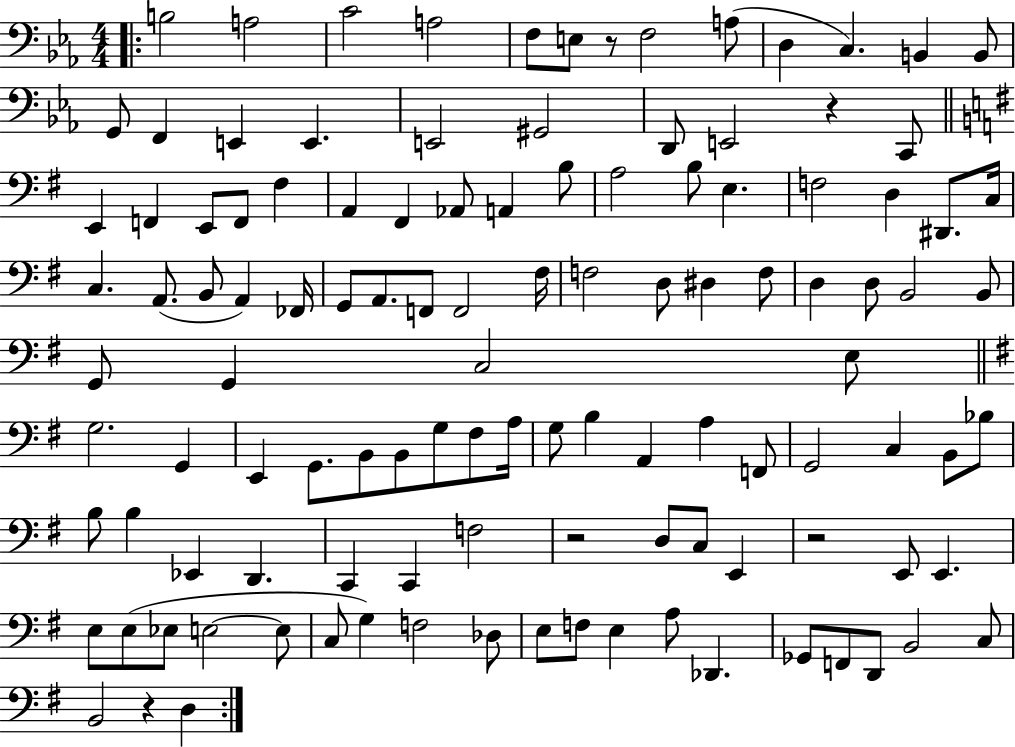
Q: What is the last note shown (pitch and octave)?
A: D3